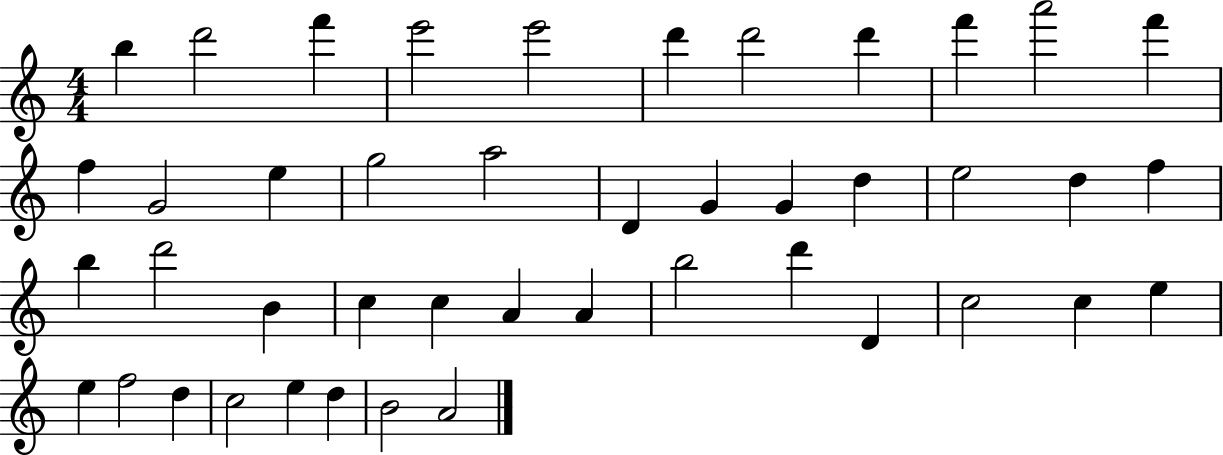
B5/q D6/h F6/q E6/h E6/h D6/q D6/h D6/q F6/q A6/h F6/q F5/q G4/h E5/q G5/h A5/h D4/q G4/q G4/q D5/q E5/h D5/q F5/q B5/q D6/h B4/q C5/q C5/q A4/q A4/q B5/h D6/q D4/q C5/h C5/q E5/q E5/q F5/h D5/q C5/h E5/q D5/q B4/h A4/h